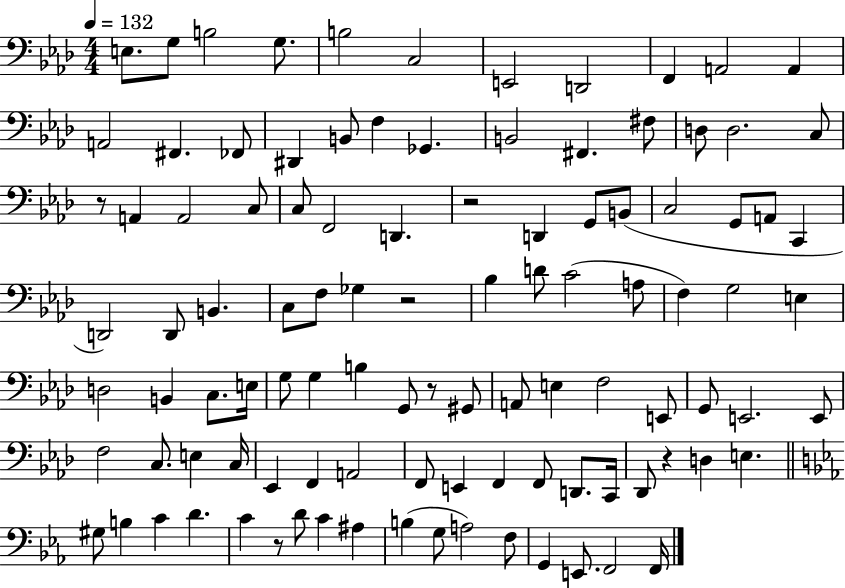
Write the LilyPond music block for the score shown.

{
  \clef bass
  \numericTimeSignature
  \time 4/4
  \key aes \major
  \tempo 4 = 132
  e8. g8 b2 g8. | b2 c2 | e,2 d,2 | f,4 a,2 a,4 | \break a,2 fis,4. fes,8 | dis,4 b,8 f4 ges,4. | b,2 fis,4. fis8 | d8 d2. c8 | \break r8 a,4 a,2 c8 | c8 f,2 d,4. | r2 d,4 g,8 b,8( | c2 g,8 a,8 c,4 | \break d,2) d,8 b,4. | c8 f8 ges4 r2 | bes4 d'8 c'2( a8 | f4) g2 e4 | \break d2 b,4 c8. e16 | g8 g4 b4 g,8 r8 gis,8 | a,8 e4 f2 e,8 | g,8 e,2. e,8 | \break f2 c8. e4 c16 | ees,4 f,4 a,2 | f,8 e,4 f,4 f,8 d,8. c,16 | des,8 r4 d4 e4. | \break \bar "||" \break \key c \minor gis8 b4 c'4 d'4. | c'4 r8 d'8 c'4 ais4 | b4( g8 a2) f8 | g,4 e,8. f,2 f,16 | \break \bar "|."
}